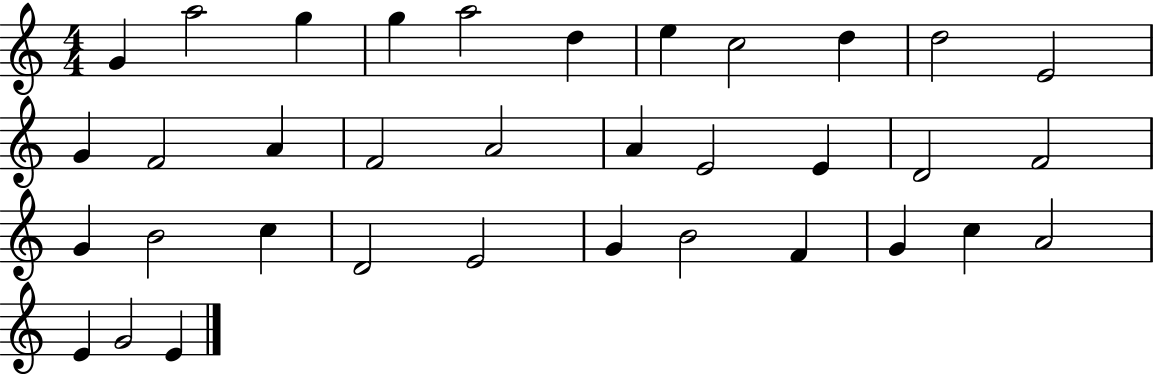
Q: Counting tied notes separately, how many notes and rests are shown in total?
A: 35